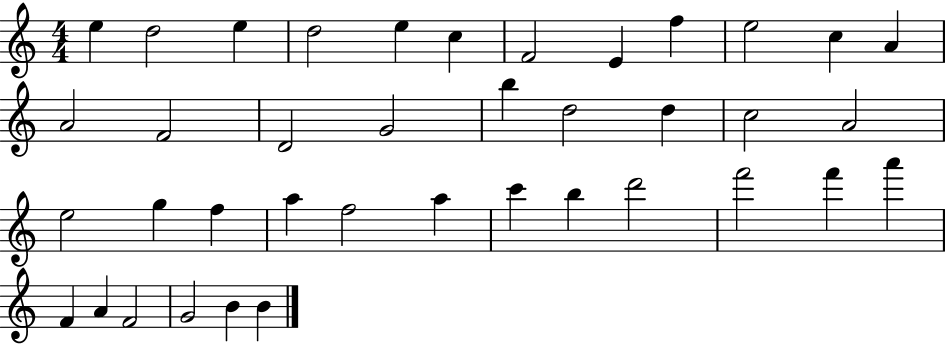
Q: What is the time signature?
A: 4/4